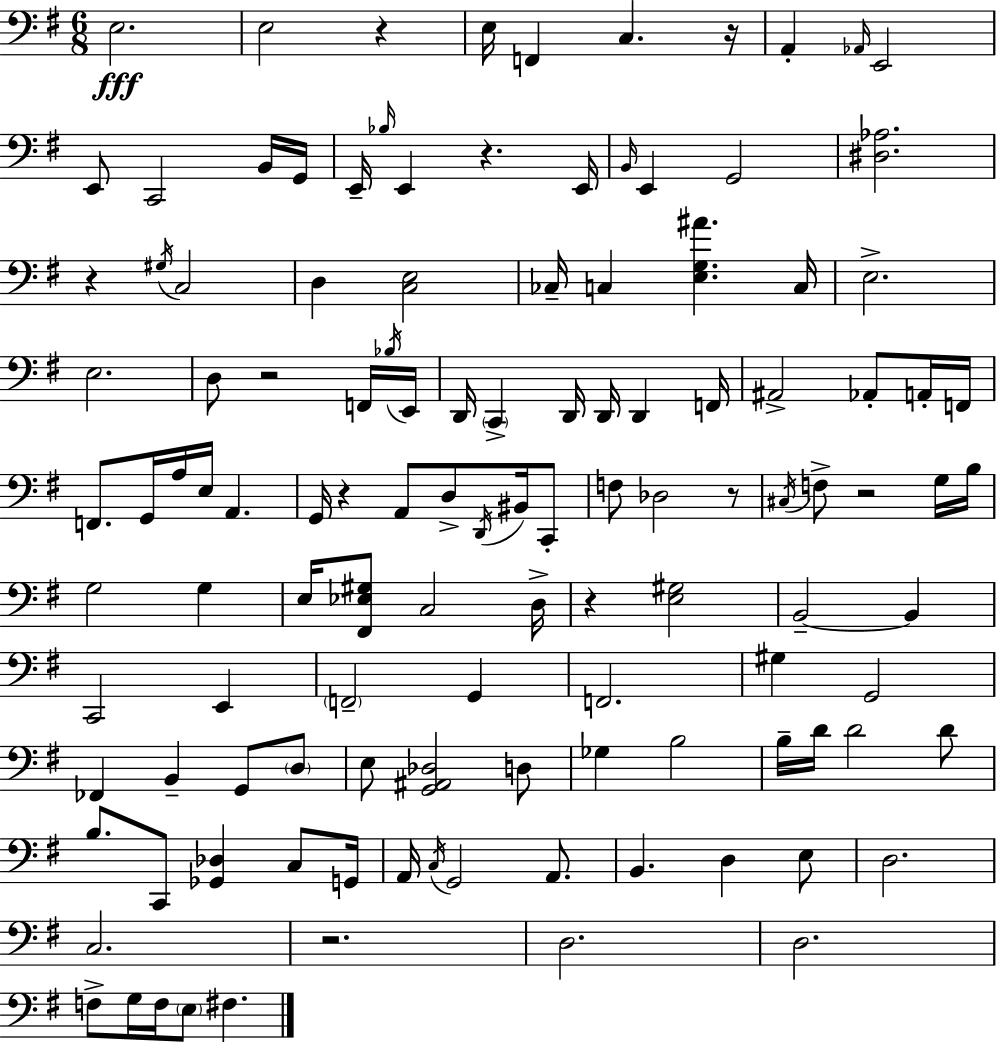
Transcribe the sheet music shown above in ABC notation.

X:1
T:
M:6/8
L:1/8
K:G clef=bass
!fff!E,6 | E,4 z2 | E,/2 =F,,2 C,3 z/2 | .A,,2 {_A,,/2} E,,4 |
E,, C,,4 B,,/2 G,,/2 | !tenuto!E,,/2 {_B,/2} E,,2 z3 E,,/2 | {B,,/2} E,,2 G,,4 | [^D,_A,]6 |
z2 {/^G,/2} C,4 | D,2 [C,E,]4 | !tenuto!_C,/2 =C,2 [E,G,^A]3 =C,/2 | !accent!E,6 |
E,6 | D, z4 =F,,/2 {/_B,/2} E,,/2 | D,,/2 !accent!C,,2 D,,/2 D,,/2 D,,2 =F,,/2 | !accent!^A,,4 ._A,, .=A,,/2 =F,,/2 |
=F,,3/2 G,,/2 A,/2 E,/2 A,,3 | G,,/2 z2 A,, !accent!D, {/D,,/2} ^B,,/2 .C,, | =F, _D,4 z | {/^C,/2} !accent!=F, z4 G,/2 B,/2 |
G,4 G,2 | E,/2 [F,,_E,^G,] C,4 !accent!D,/2 | z2 [E,^G,]4 | !tenuto!B,,4- B,,2 |
C,,4 E,,2 | !tenuto!=F,,4 G,,2 | =F,,6 | ^G,2 =G,,4 |
_F,,2 !tenuto!B,,2 G,, D, | E, [G,,^A,,_D,]4 =D, | _G,2 B,4 | !tenuto!B,/2 D/2 D4 D |
B,3/2 C,, [_G,,_D,]2 C, =G,,/2 | A,,/2 {/C,/2} G,,4 A,,3/2 | B,,3 D,2 E, | D,6 |
C,6 | z6 | D,6 | D,6 |
!accent!=F, G,/2 =F,/2 E, ^F,3 |]